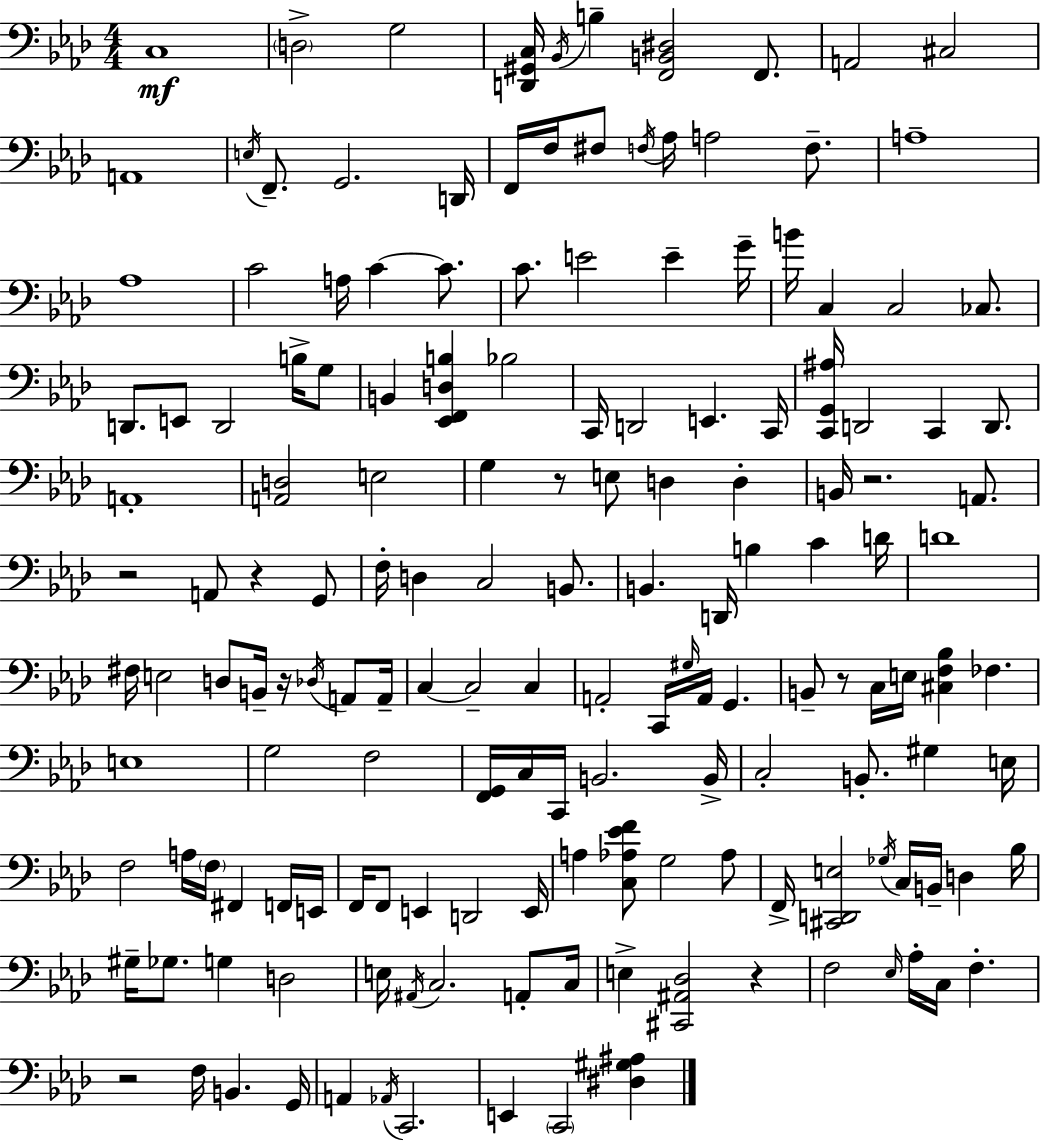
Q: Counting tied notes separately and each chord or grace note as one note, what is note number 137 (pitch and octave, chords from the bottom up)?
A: E3